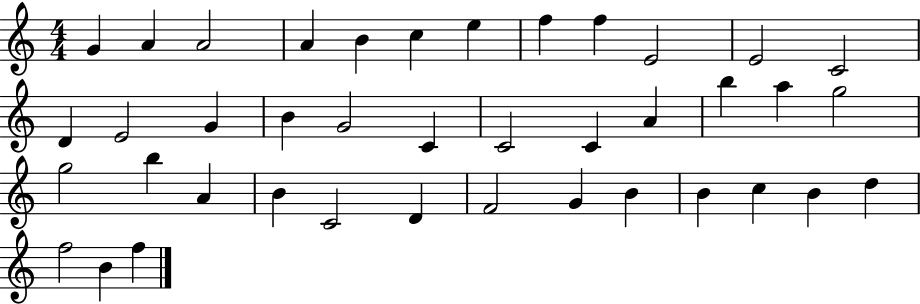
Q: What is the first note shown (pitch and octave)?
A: G4